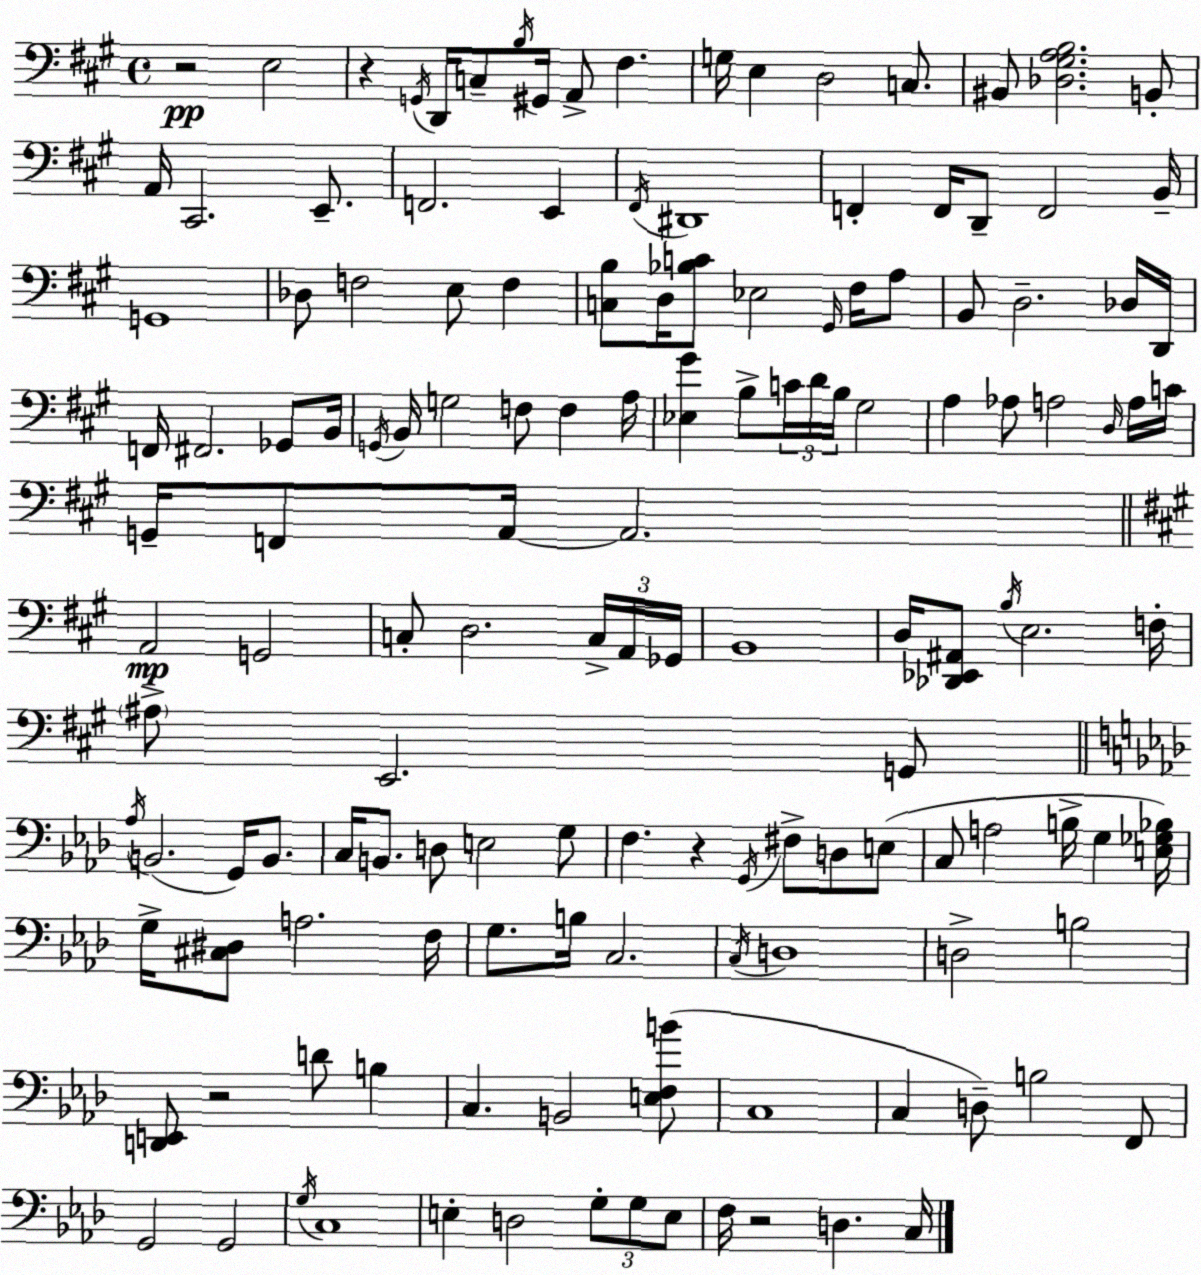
X:1
T:
M:C
L:1/8
K:A clef=bass
!pp!z4 E,4 | z2 {/=G,,/2} D,,/2 !tenuto!=C, {/B,/2} ^G,,/2 !accent!A,, F,3 | =G,/2 E,2 D,4 =C,3/2 | ^B,, [_D,G,A,=B,]6 .=B,, |
A,,/2 C,,6 !tenuto!E,,3/2 | =F,,6 E,,2 | {/F,,/2} ^D,,8 | .=F,,2 =F,,/2 !tenuto!D,, =F,,4 !tenuto!B,,/2 |
=G,,8 | _D, =F,4 E, =F,2 | [=C,B,] D,/2 [_B,=C] _E,4 {G,,/2} F,/2 A, | B,, !tenuto!D,6 _D,/2 =D,,/2 |
=F,,/2 ^F,,6 _G,, B,,/2 | {/=G,,/2} B,,/2 =G,4 =F, =F,2 A,/2 | [_E,G]2 !accent!B, (3=C/2 D/2 B,/2 G,4 | A,2 _A, =A,4 {D,/2} =A,/2 =C/2 |
!tenuto!=G,,/2 =F,, A,,/2- A,,6 ||
K:A clef=bass
!mp!A,,4 =G,,4 | .=C, D,6 (3!accent!=C,/2 A,,/2 _G,,/2 | B,,8 | D,/2 [_D,,_E,,^A,,] {/B,/2} =E,6 .=F,/2 |
!accent!^A, E,,6 =G,, ||
K:Ab clef=bass
{/A,/2} (=B,,6 G,,/2) =B,,3/2 | C,/2 =B,,3/2 =D, =E,4 G, | F,3 z2 {/G,,/2} !accent!^F, =D, (=E, | C, =A,4 !accent!=B,/2 G,2 [=E,_G,_B,]/2) |
!accent!G,/2 [^C,^D,] =A,6 F,/2 | G,3/2 =B,/2 C,6 | {/C,/2} =D,8 | !accent!=D,4 =B,4 |
[=D,,=E,,] z4 =D =B,2 | C,3 =B,,4 ([=E,F,=B] | C,8 | C,2 !tenuto!=D,) =B,4 F,, |
G,,4 G,,4 | {/G,/2} C,8 | .=E,2 =D,4 (3.G, G, =E, | F,/2 z4 =D,3 C,/2 |]